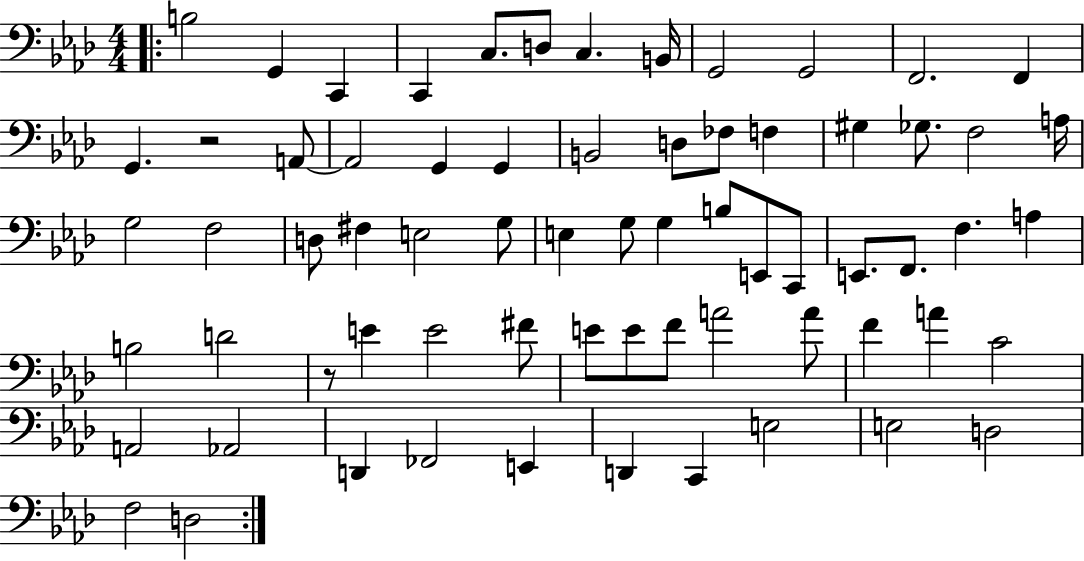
{
  \clef bass
  \numericTimeSignature
  \time 4/4
  \key aes \major
  \repeat volta 2 { \bar ".|:" b2 g,4 c,4 | c,4 c8. d8 c4. b,16 | g,2 g,2 | f,2. f,4 | \break g,4. r2 a,8~ | a,2 g,4 g,4 | b,2 d8 fes8 f4 | gis4 ges8. f2 a16 | \break g2 f2 | d8 fis4 e2 g8 | e4 g8 g4 b8 e,8 c,8 | e,8. f,8. f4. a4 | \break b2 d'2 | r8 e'4 e'2 fis'8 | e'8 e'8 f'8 a'2 a'8 | f'4 a'4 c'2 | \break a,2 aes,2 | d,4 fes,2 e,4 | d,4 c,4 e2 | e2 d2 | \break f2 d2 | }
}